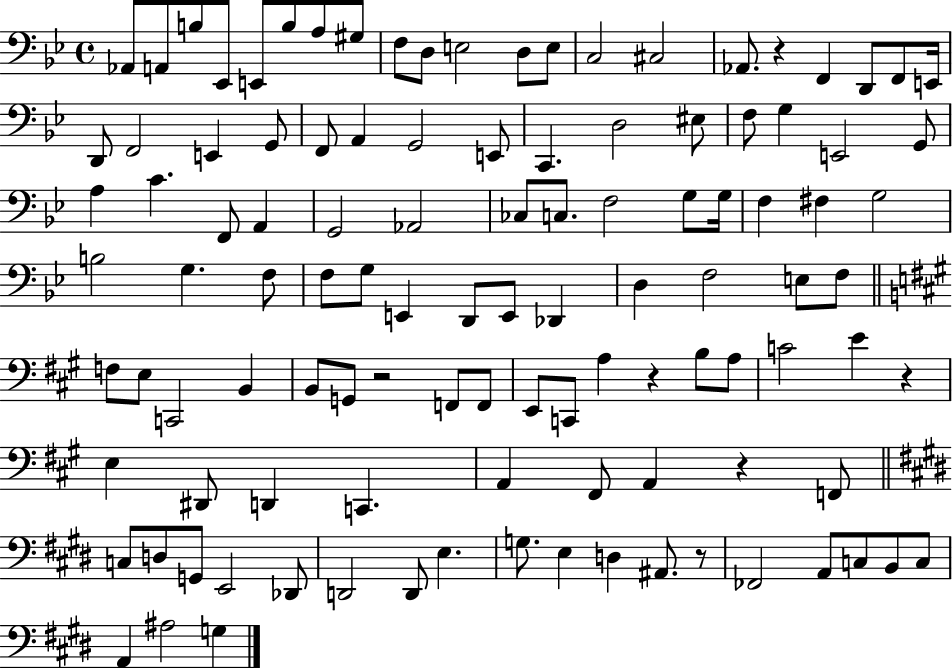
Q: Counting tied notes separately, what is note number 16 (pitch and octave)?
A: Ab2